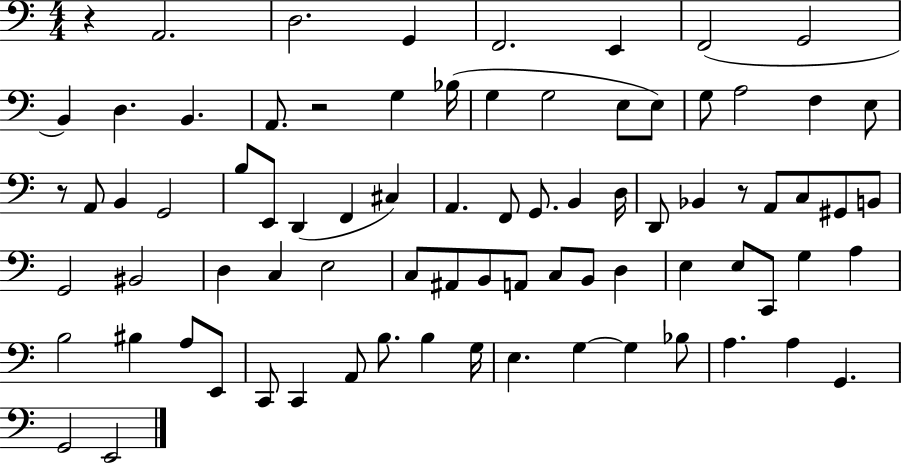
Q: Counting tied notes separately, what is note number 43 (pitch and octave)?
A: D3